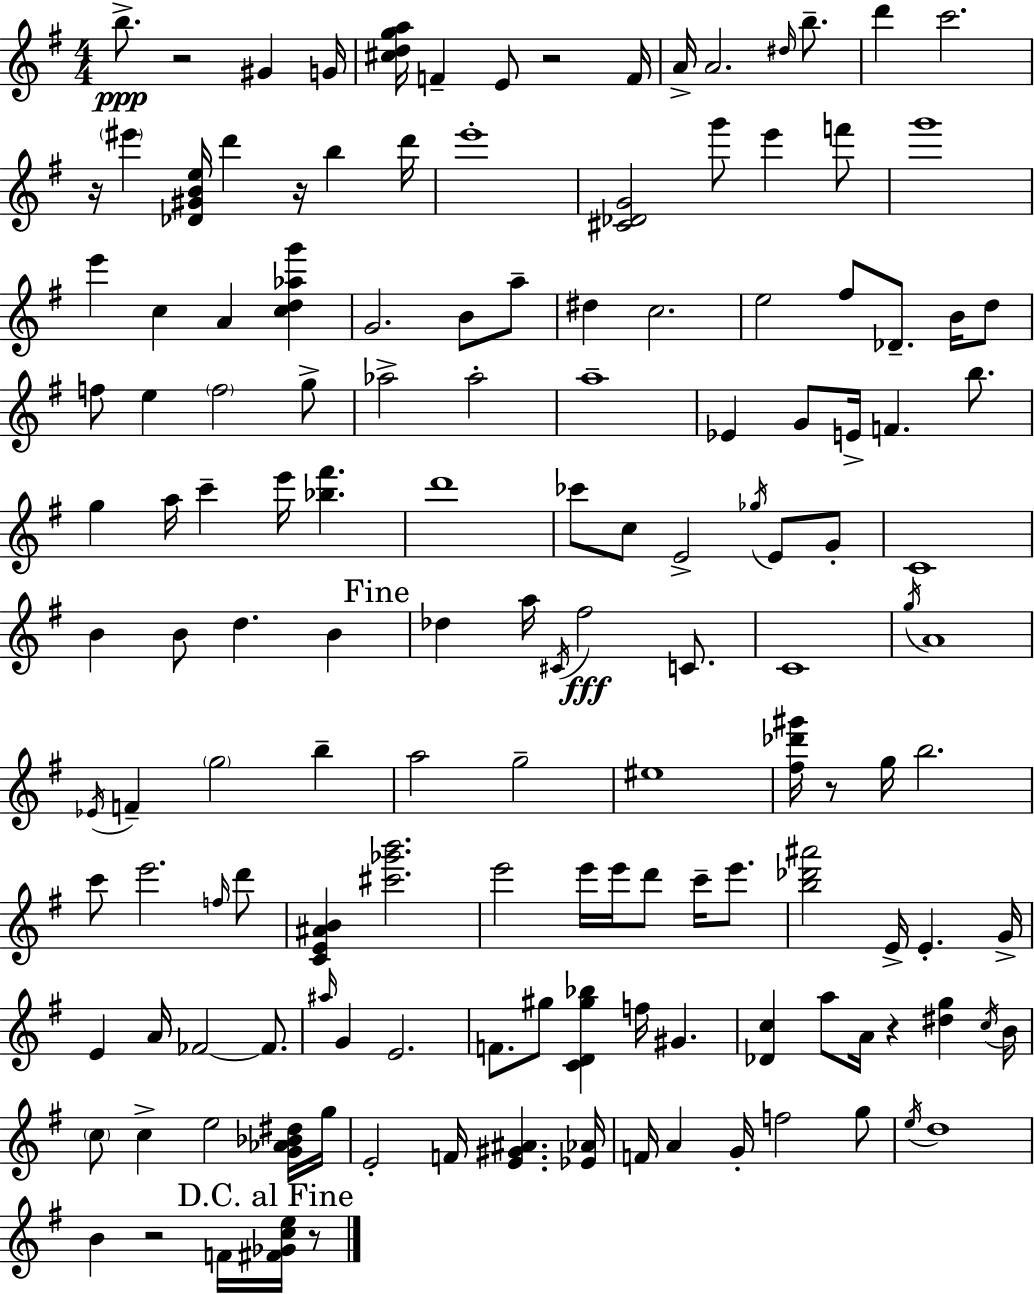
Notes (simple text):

B5/e. R/h G#4/q G4/s [C#5,D5,G5,A5]/s F4/q E4/e R/h F4/s A4/s A4/h. {D#5/s} B5/e. D6/q C6/h. R/s E#6/q [Db4,G#4,B4,E5]/s D6/q R/s B5/q D6/s E6/w [C#4,Db4,G4]/h G6/e E6/q F6/e G6/w E6/q C5/q A4/q [C5,D5,Ab5,G6]/q G4/h. B4/e A5/e D#5/q C5/h. E5/h F#5/e Db4/e. B4/s D5/e F5/e E5/q F5/h G5/e Ab5/h Ab5/h A5/w Eb4/q G4/e E4/s F4/q. B5/e. G5/q A5/s C6/q E6/s [Bb5,F#6]/q. D6/w Cb6/e C5/e E4/h {Gb5/s} E4/e G4/e C4/w B4/q B4/e D5/q. B4/q Db5/q A5/s {C#4/s} F#5/h C4/e. C4/w {G5/s} A4/w {Eb4/s} F4/q G5/h B5/q A5/h G5/h E#5/w [F#5,Db6,G#6]/s R/e G5/s B5/h. C6/e E6/h. {F5/s} D6/e [C4,E4,A#4,B4]/q [C#6,Gb6,B6]/h. E6/h E6/s E6/s D6/e C6/s E6/e. [B5,Db6,A#6]/h E4/s E4/q. G4/s E4/q A4/s Fb4/h Fb4/e. {A#5/s} G4/q E4/h. F4/e. G#5/e [C4,D4,G#5,Bb5]/q F5/s G#4/q. [Db4,C5]/q A5/e A4/s R/q [D#5,G5]/q {C5/s} B4/s C5/e C5/q E5/h [G4,Ab4,Bb4,D#5]/s G5/s E4/h F4/s [E4,G#4,A#4]/q. [Eb4,Ab4]/s F4/s A4/q G4/s F5/h G5/e {E5/s} D5/w B4/q R/h F4/s [F#4,Gb4,C5,E5]/s R/e